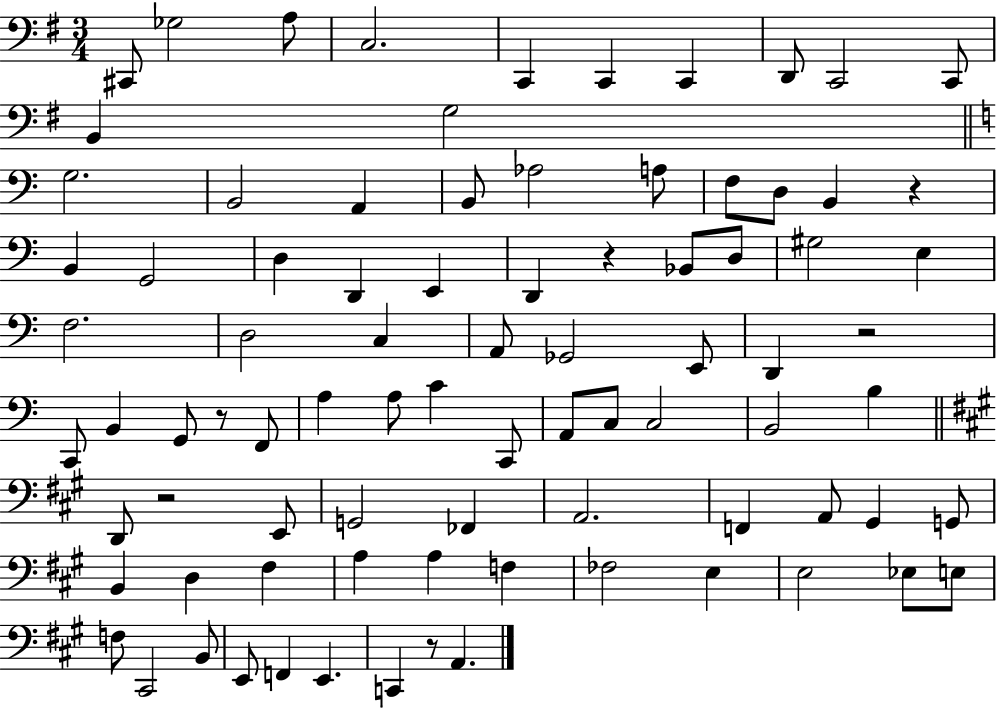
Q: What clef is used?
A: bass